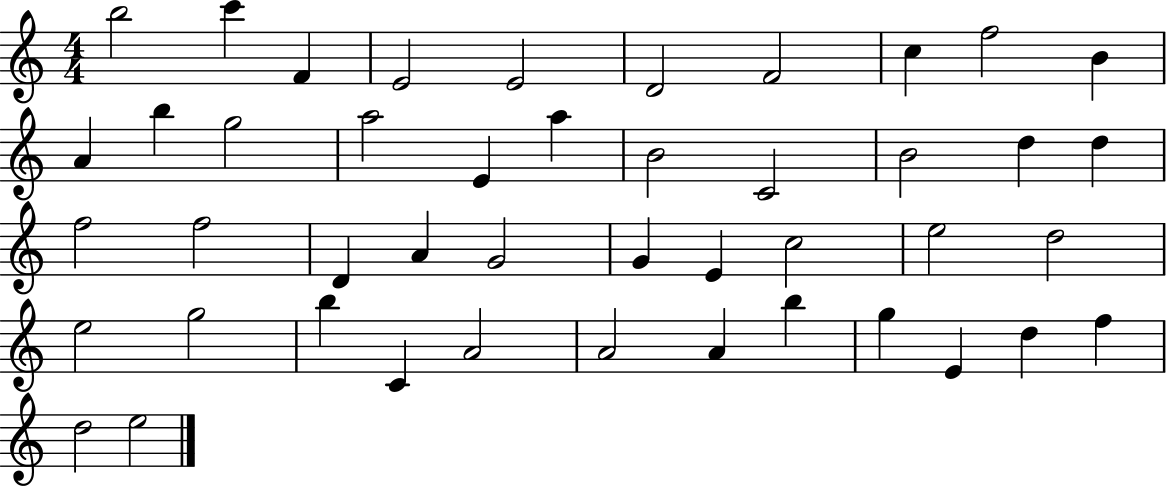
{
  \clef treble
  \numericTimeSignature
  \time 4/4
  \key c \major
  b''2 c'''4 f'4 | e'2 e'2 | d'2 f'2 | c''4 f''2 b'4 | \break a'4 b''4 g''2 | a''2 e'4 a''4 | b'2 c'2 | b'2 d''4 d''4 | \break f''2 f''2 | d'4 a'4 g'2 | g'4 e'4 c''2 | e''2 d''2 | \break e''2 g''2 | b''4 c'4 a'2 | a'2 a'4 b''4 | g''4 e'4 d''4 f''4 | \break d''2 e''2 | \bar "|."
}